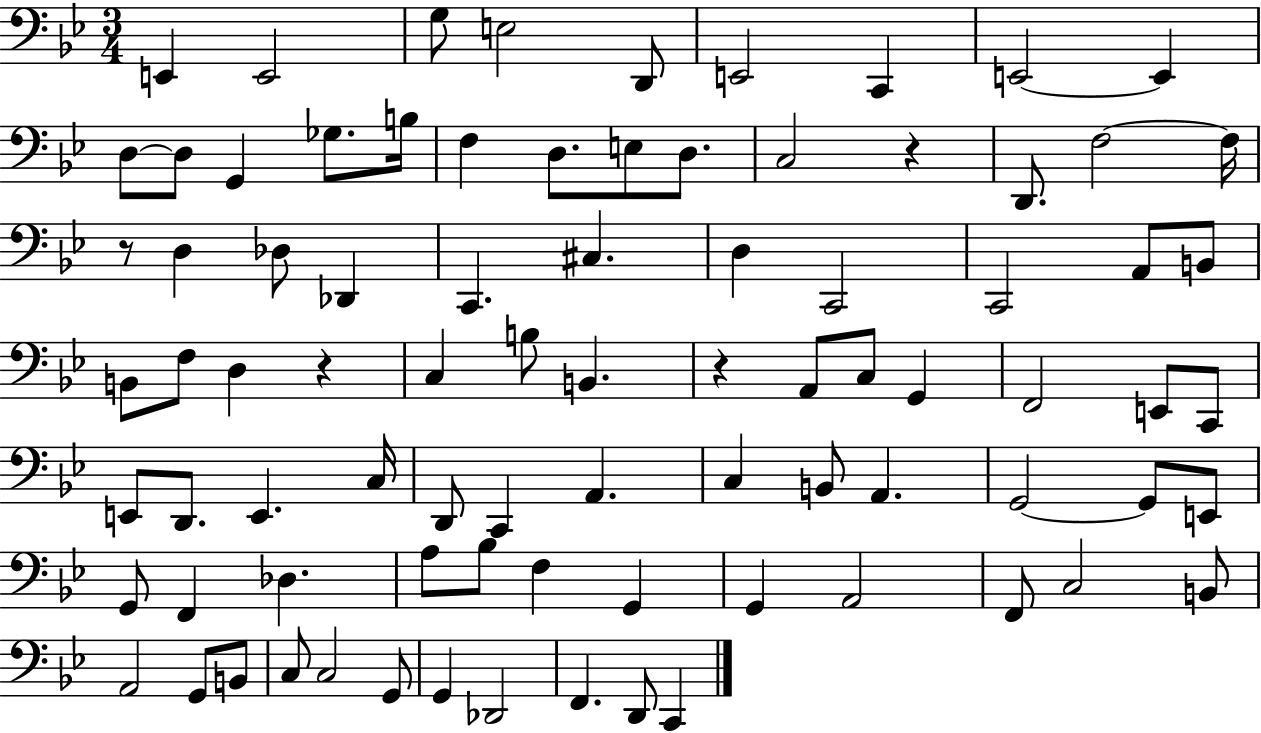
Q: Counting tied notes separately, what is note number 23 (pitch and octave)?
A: D3